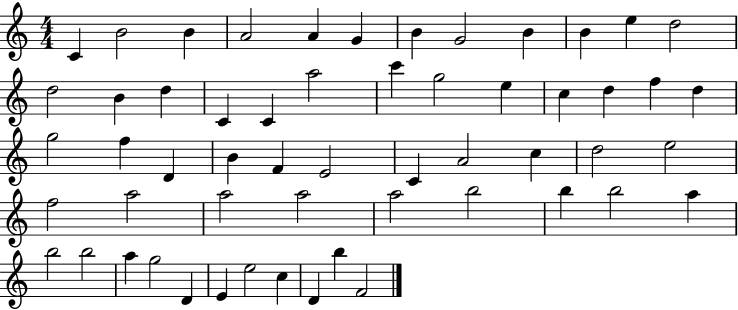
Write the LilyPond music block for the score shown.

{
  \clef treble
  \numericTimeSignature
  \time 4/4
  \key c \major
  c'4 b'2 b'4 | a'2 a'4 g'4 | b'4 g'2 b'4 | b'4 e''4 d''2 | \break d''2 b'4 d''4 | c'4 c'4 a''2 | c'''4 g''2 e''4 | c''4 d''4 f''4 d''4 | \break g''2 f''4 d'4 | b'4 f'4 e'2 | c'4 a'2 c''4 | d''2 e''2 | \break f''2 a''2 | a''2 a''2 | a''2 b''2 | b''4 b''2 a''4 | \break b''2 b''2 | a''4 g''2 d'4 | e'4 e''2 c''4 | d'4 b''4 f'2 | \break \bar "|."
}